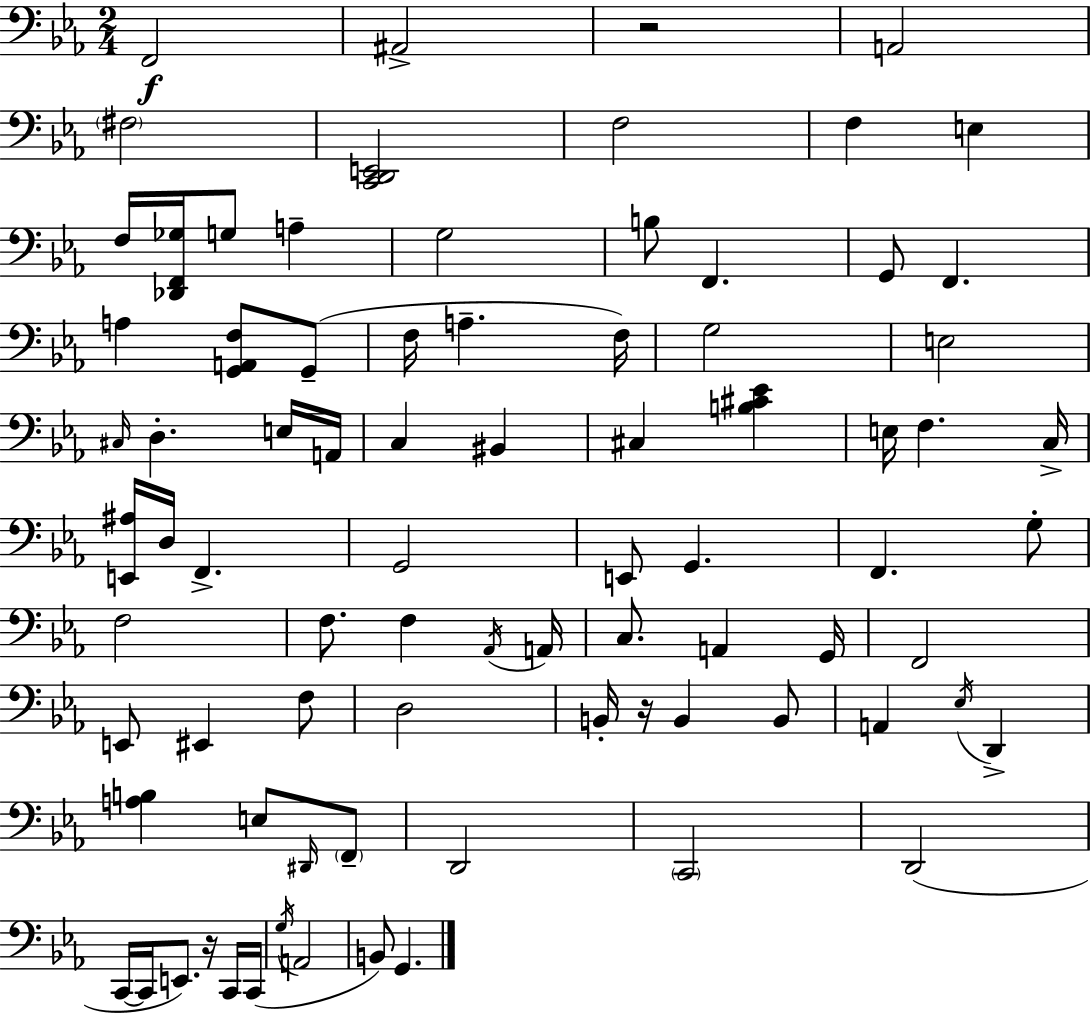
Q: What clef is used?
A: bass